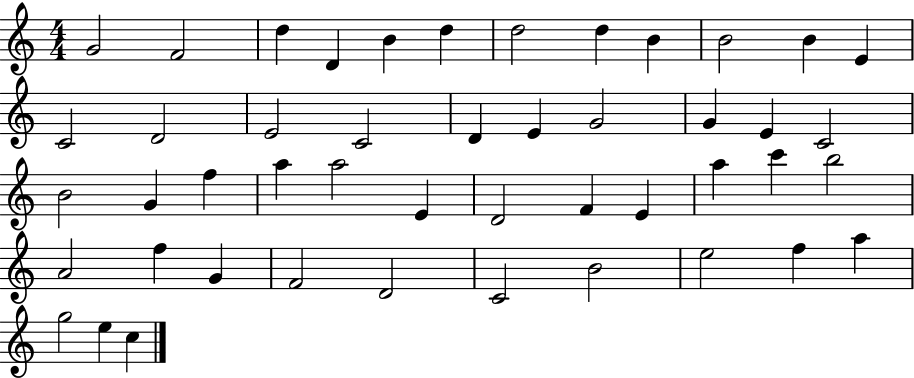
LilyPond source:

{
  \clef treble
  \numericTimeSignature
  \time 4/4
  \key c \major
  g'2 f'2 | d''4 d'4 b'4 d''4 | d''2 d''4 b'4 | b'2 b'4 e'4 | \break c'2 d'2 | e'2 c'2 | d'4 e'4 g'2 | g'4 e'4 c'2 | \break b'2 g'4 f''4 | a''4 a''2 e'4 | d'2 f'4 e'4 | a''4 c'''4 b''2 | \break a'2 f''4 g'4 | f'2 d'2 | c'2 b'2 | e''2 f''4 a''4 | \break g''2 e''4 c''4 | \bar "|."
}